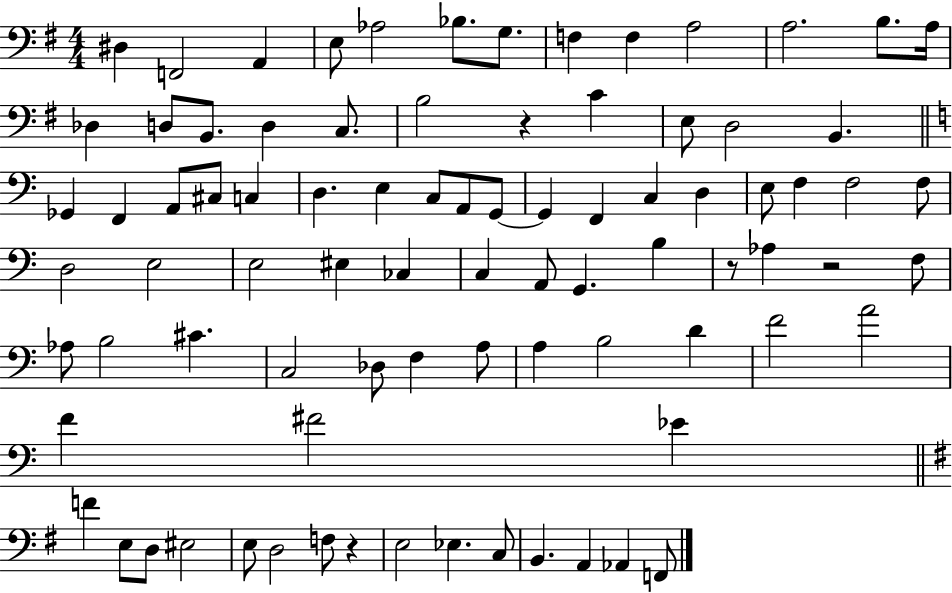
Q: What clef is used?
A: bass